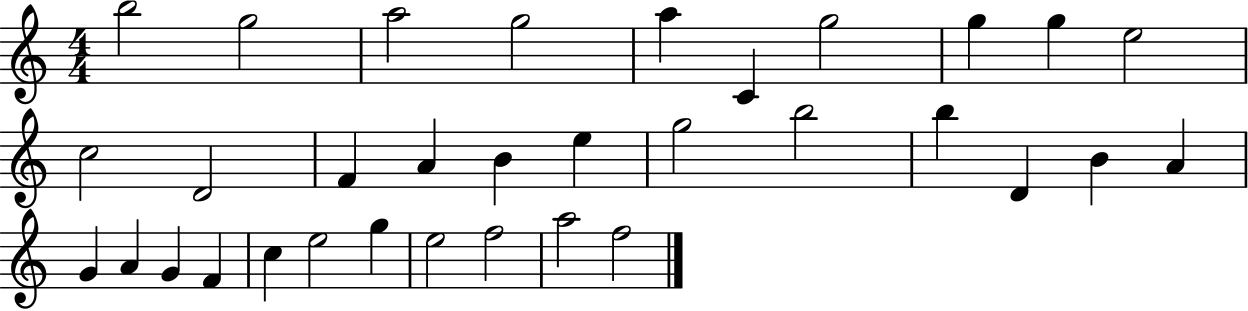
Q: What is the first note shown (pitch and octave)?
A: B5